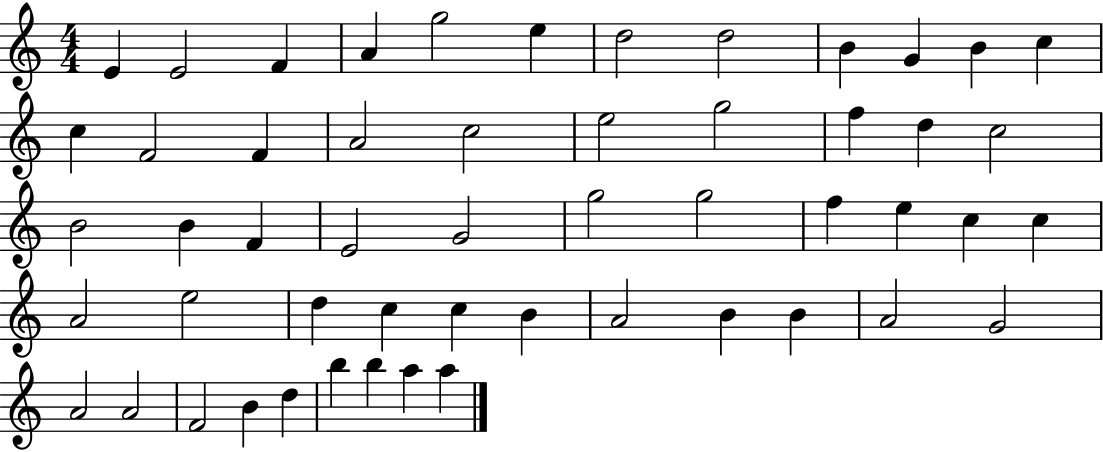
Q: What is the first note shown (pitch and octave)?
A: E4